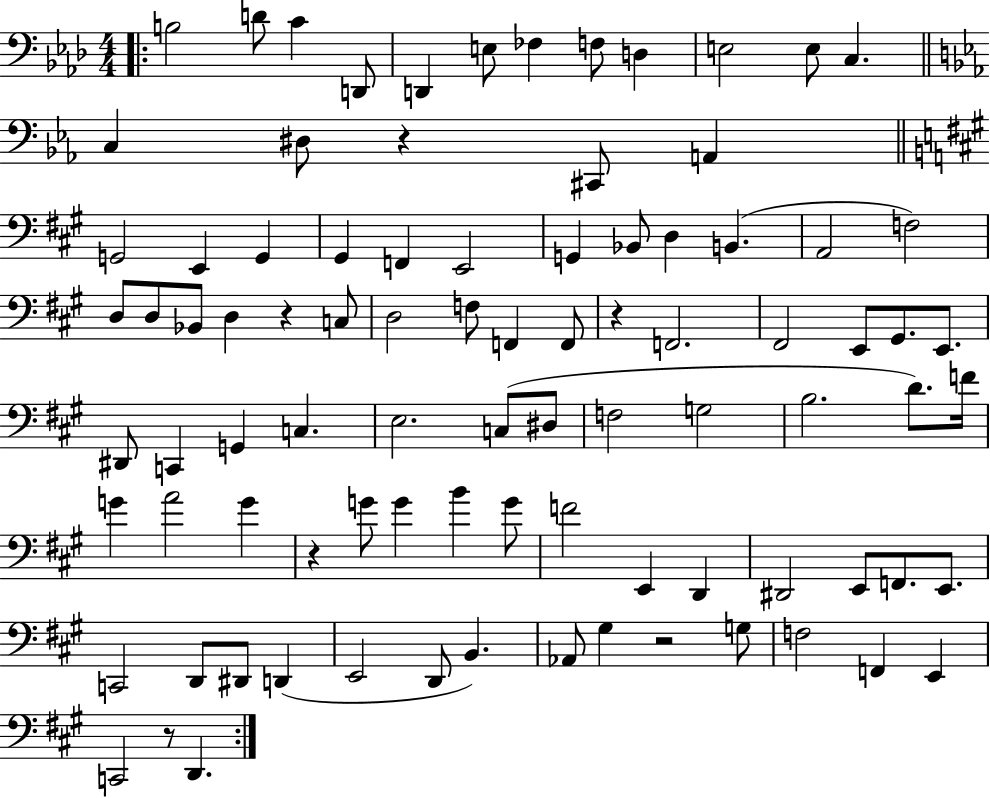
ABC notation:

X:1
T:
M:4/4
L:1/8
K:Ab clef=bass
|: =B,4 =D C2 =D,, | =D,,2 =E, _F,2 =F, =D,2 | =E,4 =E, C,3 ||
K:Eb clef=bass
C,2 ^D, z2 ^C,, =A,,2 ||
K:A clef=bass
=G,,4 E,,2 =G,,2 | G,,2 =F,,2 E,,4 | =G,,2 _B,, D,2 (=B,,3 | A,,4 =F,4) |
D, D, _B,, D,2 z2 =C, | D,4 =F, =F,,2 =F,, | z2 =F,,6 | F,,4 E,, G,,3/2 E,,3/2 |
^D,, =C,,2 =G,,2 =C,3 | E,6 (=C, ^D, | =F,4 =G,4 | B,6 D3/2) =F/2 |
=G2 A4 =G2 | z2 =G =G2 B2 =G | =F4 E,,2 D,,2 | ^D,,4 E,, =F,,3/2 E,,3/2 |
=C,,4 D,, ^D,, (=D,,2 | E,,4 D,, B,,3) | _A,, G,2 z4 =G, | =F,4 =F,,2 E,,2 |
=C,,4 z D,,3 :|